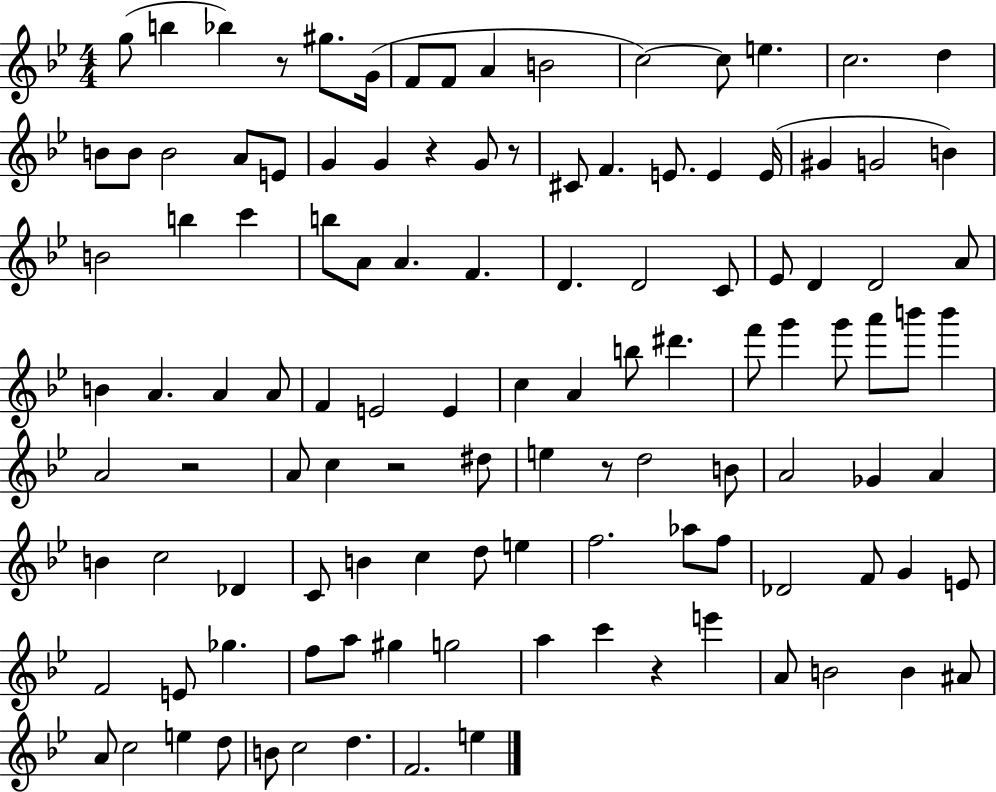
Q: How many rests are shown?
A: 7